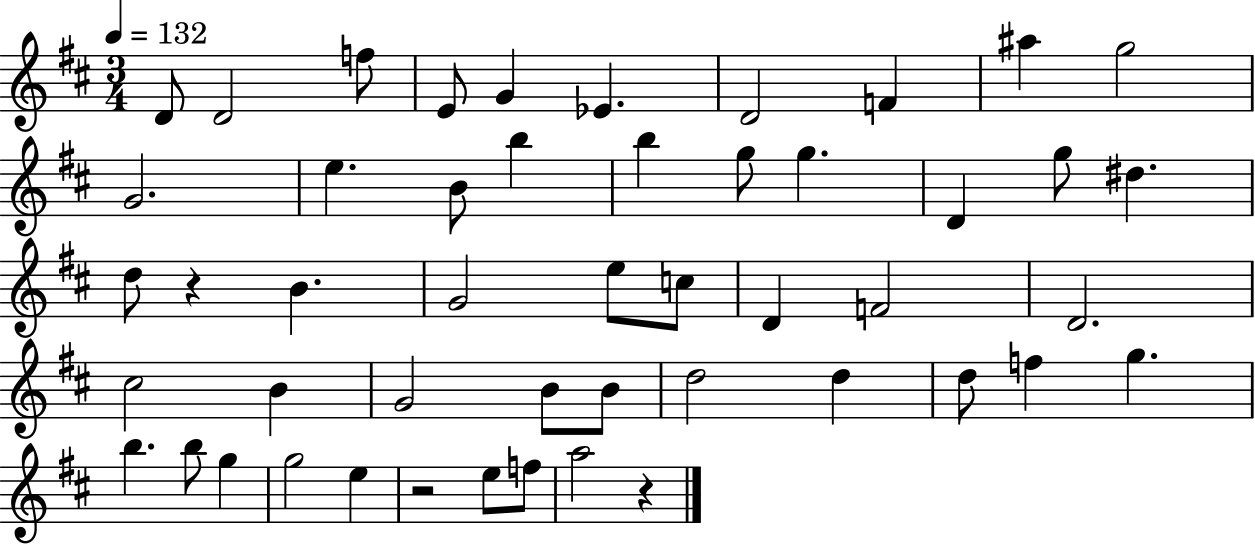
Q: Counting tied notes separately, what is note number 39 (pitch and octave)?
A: B5